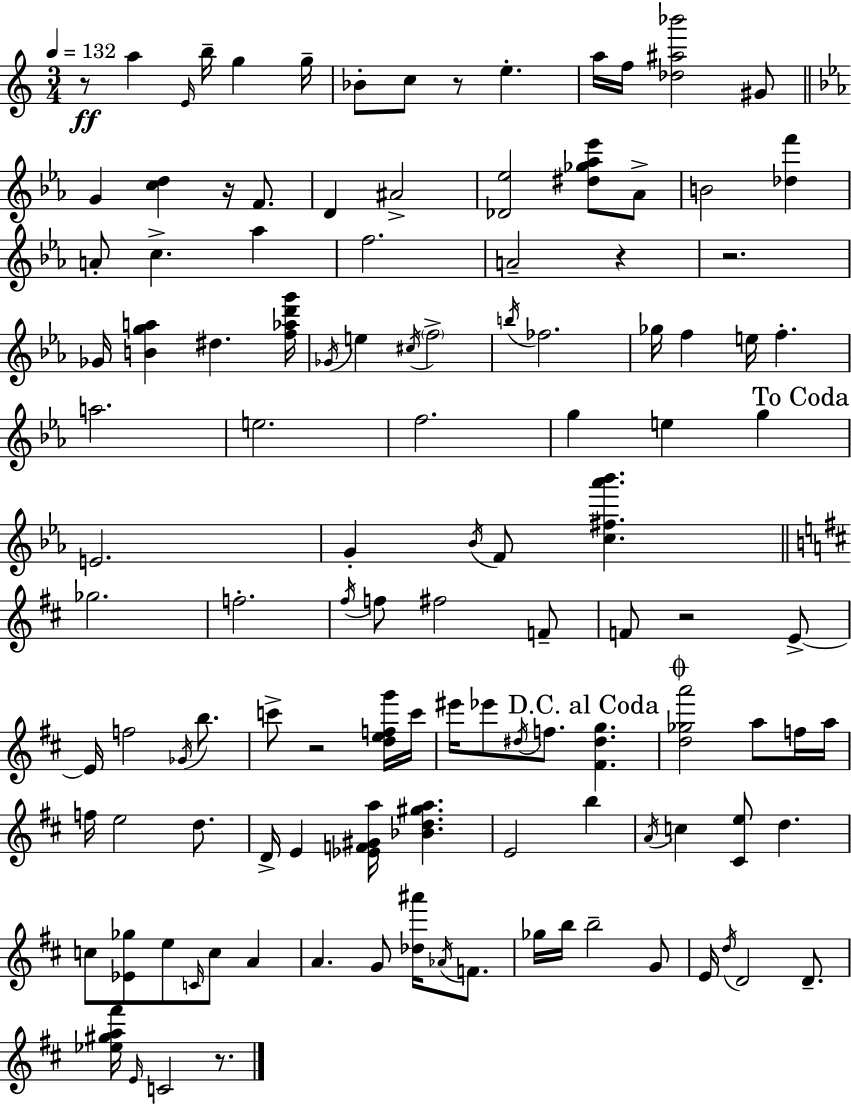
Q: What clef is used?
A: treble